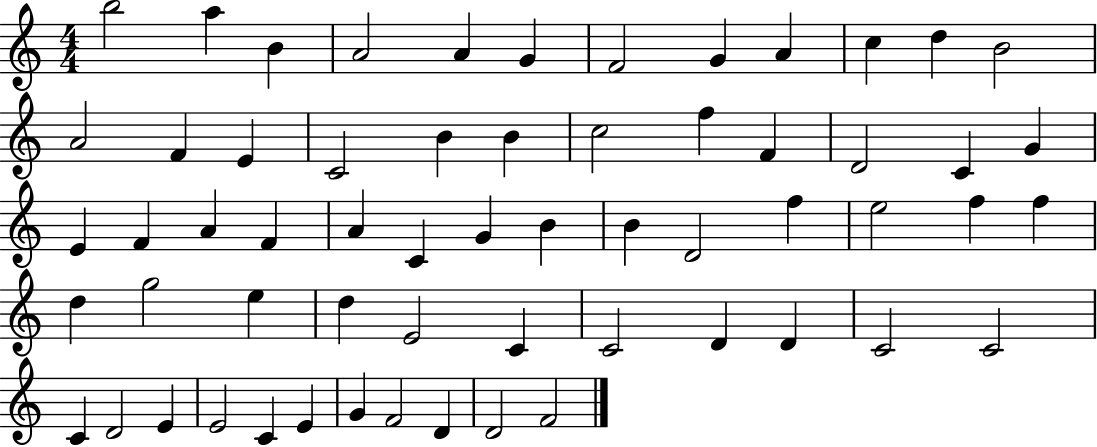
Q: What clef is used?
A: treble